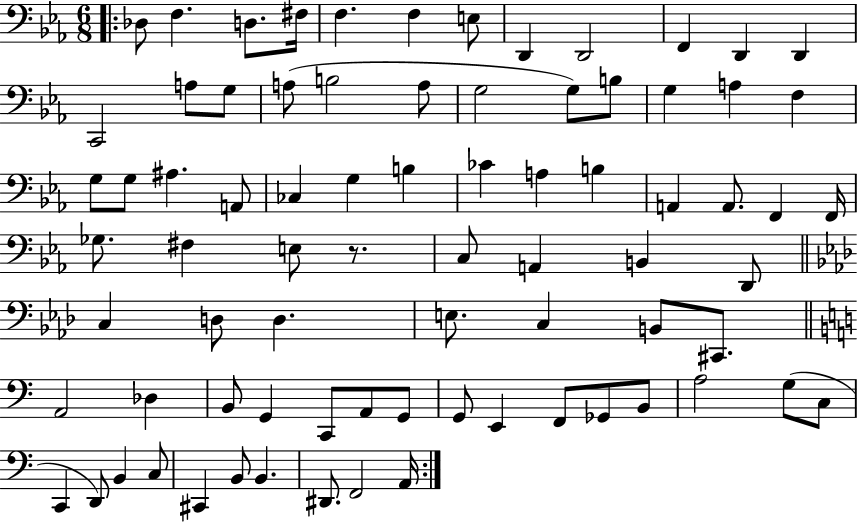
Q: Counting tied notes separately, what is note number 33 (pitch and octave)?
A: A3